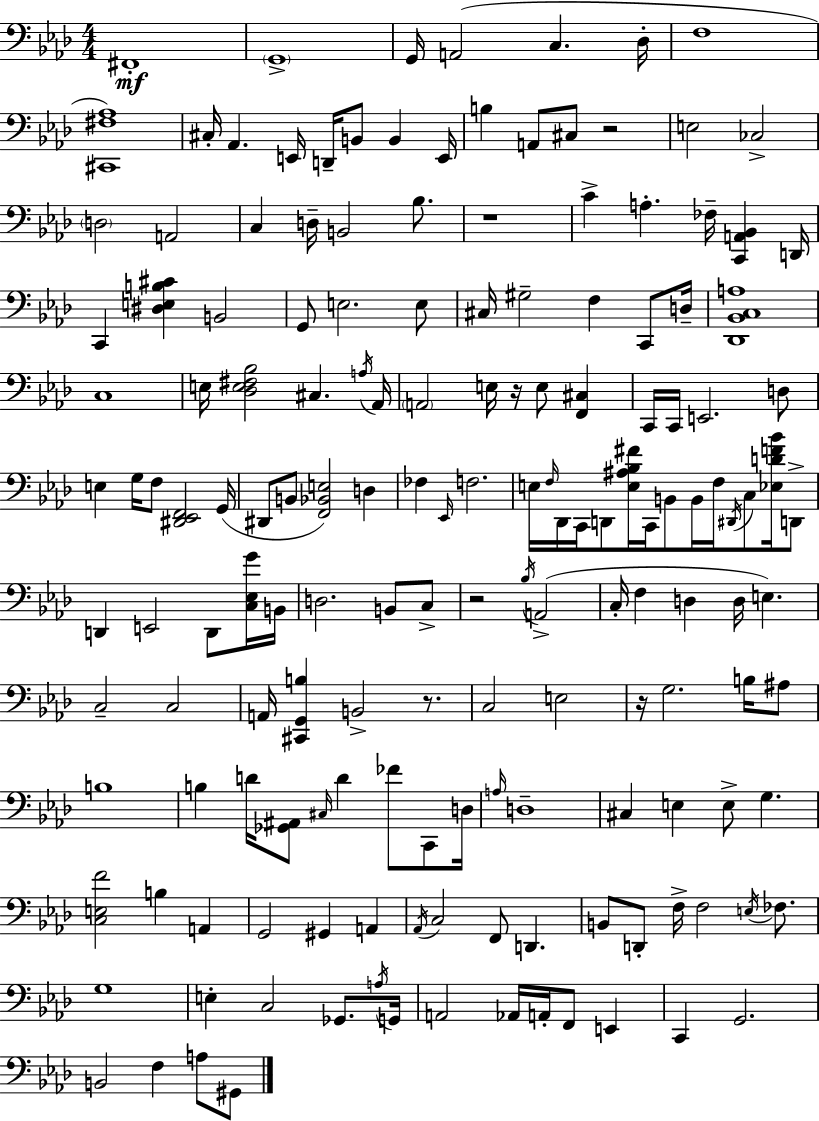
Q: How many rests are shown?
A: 6